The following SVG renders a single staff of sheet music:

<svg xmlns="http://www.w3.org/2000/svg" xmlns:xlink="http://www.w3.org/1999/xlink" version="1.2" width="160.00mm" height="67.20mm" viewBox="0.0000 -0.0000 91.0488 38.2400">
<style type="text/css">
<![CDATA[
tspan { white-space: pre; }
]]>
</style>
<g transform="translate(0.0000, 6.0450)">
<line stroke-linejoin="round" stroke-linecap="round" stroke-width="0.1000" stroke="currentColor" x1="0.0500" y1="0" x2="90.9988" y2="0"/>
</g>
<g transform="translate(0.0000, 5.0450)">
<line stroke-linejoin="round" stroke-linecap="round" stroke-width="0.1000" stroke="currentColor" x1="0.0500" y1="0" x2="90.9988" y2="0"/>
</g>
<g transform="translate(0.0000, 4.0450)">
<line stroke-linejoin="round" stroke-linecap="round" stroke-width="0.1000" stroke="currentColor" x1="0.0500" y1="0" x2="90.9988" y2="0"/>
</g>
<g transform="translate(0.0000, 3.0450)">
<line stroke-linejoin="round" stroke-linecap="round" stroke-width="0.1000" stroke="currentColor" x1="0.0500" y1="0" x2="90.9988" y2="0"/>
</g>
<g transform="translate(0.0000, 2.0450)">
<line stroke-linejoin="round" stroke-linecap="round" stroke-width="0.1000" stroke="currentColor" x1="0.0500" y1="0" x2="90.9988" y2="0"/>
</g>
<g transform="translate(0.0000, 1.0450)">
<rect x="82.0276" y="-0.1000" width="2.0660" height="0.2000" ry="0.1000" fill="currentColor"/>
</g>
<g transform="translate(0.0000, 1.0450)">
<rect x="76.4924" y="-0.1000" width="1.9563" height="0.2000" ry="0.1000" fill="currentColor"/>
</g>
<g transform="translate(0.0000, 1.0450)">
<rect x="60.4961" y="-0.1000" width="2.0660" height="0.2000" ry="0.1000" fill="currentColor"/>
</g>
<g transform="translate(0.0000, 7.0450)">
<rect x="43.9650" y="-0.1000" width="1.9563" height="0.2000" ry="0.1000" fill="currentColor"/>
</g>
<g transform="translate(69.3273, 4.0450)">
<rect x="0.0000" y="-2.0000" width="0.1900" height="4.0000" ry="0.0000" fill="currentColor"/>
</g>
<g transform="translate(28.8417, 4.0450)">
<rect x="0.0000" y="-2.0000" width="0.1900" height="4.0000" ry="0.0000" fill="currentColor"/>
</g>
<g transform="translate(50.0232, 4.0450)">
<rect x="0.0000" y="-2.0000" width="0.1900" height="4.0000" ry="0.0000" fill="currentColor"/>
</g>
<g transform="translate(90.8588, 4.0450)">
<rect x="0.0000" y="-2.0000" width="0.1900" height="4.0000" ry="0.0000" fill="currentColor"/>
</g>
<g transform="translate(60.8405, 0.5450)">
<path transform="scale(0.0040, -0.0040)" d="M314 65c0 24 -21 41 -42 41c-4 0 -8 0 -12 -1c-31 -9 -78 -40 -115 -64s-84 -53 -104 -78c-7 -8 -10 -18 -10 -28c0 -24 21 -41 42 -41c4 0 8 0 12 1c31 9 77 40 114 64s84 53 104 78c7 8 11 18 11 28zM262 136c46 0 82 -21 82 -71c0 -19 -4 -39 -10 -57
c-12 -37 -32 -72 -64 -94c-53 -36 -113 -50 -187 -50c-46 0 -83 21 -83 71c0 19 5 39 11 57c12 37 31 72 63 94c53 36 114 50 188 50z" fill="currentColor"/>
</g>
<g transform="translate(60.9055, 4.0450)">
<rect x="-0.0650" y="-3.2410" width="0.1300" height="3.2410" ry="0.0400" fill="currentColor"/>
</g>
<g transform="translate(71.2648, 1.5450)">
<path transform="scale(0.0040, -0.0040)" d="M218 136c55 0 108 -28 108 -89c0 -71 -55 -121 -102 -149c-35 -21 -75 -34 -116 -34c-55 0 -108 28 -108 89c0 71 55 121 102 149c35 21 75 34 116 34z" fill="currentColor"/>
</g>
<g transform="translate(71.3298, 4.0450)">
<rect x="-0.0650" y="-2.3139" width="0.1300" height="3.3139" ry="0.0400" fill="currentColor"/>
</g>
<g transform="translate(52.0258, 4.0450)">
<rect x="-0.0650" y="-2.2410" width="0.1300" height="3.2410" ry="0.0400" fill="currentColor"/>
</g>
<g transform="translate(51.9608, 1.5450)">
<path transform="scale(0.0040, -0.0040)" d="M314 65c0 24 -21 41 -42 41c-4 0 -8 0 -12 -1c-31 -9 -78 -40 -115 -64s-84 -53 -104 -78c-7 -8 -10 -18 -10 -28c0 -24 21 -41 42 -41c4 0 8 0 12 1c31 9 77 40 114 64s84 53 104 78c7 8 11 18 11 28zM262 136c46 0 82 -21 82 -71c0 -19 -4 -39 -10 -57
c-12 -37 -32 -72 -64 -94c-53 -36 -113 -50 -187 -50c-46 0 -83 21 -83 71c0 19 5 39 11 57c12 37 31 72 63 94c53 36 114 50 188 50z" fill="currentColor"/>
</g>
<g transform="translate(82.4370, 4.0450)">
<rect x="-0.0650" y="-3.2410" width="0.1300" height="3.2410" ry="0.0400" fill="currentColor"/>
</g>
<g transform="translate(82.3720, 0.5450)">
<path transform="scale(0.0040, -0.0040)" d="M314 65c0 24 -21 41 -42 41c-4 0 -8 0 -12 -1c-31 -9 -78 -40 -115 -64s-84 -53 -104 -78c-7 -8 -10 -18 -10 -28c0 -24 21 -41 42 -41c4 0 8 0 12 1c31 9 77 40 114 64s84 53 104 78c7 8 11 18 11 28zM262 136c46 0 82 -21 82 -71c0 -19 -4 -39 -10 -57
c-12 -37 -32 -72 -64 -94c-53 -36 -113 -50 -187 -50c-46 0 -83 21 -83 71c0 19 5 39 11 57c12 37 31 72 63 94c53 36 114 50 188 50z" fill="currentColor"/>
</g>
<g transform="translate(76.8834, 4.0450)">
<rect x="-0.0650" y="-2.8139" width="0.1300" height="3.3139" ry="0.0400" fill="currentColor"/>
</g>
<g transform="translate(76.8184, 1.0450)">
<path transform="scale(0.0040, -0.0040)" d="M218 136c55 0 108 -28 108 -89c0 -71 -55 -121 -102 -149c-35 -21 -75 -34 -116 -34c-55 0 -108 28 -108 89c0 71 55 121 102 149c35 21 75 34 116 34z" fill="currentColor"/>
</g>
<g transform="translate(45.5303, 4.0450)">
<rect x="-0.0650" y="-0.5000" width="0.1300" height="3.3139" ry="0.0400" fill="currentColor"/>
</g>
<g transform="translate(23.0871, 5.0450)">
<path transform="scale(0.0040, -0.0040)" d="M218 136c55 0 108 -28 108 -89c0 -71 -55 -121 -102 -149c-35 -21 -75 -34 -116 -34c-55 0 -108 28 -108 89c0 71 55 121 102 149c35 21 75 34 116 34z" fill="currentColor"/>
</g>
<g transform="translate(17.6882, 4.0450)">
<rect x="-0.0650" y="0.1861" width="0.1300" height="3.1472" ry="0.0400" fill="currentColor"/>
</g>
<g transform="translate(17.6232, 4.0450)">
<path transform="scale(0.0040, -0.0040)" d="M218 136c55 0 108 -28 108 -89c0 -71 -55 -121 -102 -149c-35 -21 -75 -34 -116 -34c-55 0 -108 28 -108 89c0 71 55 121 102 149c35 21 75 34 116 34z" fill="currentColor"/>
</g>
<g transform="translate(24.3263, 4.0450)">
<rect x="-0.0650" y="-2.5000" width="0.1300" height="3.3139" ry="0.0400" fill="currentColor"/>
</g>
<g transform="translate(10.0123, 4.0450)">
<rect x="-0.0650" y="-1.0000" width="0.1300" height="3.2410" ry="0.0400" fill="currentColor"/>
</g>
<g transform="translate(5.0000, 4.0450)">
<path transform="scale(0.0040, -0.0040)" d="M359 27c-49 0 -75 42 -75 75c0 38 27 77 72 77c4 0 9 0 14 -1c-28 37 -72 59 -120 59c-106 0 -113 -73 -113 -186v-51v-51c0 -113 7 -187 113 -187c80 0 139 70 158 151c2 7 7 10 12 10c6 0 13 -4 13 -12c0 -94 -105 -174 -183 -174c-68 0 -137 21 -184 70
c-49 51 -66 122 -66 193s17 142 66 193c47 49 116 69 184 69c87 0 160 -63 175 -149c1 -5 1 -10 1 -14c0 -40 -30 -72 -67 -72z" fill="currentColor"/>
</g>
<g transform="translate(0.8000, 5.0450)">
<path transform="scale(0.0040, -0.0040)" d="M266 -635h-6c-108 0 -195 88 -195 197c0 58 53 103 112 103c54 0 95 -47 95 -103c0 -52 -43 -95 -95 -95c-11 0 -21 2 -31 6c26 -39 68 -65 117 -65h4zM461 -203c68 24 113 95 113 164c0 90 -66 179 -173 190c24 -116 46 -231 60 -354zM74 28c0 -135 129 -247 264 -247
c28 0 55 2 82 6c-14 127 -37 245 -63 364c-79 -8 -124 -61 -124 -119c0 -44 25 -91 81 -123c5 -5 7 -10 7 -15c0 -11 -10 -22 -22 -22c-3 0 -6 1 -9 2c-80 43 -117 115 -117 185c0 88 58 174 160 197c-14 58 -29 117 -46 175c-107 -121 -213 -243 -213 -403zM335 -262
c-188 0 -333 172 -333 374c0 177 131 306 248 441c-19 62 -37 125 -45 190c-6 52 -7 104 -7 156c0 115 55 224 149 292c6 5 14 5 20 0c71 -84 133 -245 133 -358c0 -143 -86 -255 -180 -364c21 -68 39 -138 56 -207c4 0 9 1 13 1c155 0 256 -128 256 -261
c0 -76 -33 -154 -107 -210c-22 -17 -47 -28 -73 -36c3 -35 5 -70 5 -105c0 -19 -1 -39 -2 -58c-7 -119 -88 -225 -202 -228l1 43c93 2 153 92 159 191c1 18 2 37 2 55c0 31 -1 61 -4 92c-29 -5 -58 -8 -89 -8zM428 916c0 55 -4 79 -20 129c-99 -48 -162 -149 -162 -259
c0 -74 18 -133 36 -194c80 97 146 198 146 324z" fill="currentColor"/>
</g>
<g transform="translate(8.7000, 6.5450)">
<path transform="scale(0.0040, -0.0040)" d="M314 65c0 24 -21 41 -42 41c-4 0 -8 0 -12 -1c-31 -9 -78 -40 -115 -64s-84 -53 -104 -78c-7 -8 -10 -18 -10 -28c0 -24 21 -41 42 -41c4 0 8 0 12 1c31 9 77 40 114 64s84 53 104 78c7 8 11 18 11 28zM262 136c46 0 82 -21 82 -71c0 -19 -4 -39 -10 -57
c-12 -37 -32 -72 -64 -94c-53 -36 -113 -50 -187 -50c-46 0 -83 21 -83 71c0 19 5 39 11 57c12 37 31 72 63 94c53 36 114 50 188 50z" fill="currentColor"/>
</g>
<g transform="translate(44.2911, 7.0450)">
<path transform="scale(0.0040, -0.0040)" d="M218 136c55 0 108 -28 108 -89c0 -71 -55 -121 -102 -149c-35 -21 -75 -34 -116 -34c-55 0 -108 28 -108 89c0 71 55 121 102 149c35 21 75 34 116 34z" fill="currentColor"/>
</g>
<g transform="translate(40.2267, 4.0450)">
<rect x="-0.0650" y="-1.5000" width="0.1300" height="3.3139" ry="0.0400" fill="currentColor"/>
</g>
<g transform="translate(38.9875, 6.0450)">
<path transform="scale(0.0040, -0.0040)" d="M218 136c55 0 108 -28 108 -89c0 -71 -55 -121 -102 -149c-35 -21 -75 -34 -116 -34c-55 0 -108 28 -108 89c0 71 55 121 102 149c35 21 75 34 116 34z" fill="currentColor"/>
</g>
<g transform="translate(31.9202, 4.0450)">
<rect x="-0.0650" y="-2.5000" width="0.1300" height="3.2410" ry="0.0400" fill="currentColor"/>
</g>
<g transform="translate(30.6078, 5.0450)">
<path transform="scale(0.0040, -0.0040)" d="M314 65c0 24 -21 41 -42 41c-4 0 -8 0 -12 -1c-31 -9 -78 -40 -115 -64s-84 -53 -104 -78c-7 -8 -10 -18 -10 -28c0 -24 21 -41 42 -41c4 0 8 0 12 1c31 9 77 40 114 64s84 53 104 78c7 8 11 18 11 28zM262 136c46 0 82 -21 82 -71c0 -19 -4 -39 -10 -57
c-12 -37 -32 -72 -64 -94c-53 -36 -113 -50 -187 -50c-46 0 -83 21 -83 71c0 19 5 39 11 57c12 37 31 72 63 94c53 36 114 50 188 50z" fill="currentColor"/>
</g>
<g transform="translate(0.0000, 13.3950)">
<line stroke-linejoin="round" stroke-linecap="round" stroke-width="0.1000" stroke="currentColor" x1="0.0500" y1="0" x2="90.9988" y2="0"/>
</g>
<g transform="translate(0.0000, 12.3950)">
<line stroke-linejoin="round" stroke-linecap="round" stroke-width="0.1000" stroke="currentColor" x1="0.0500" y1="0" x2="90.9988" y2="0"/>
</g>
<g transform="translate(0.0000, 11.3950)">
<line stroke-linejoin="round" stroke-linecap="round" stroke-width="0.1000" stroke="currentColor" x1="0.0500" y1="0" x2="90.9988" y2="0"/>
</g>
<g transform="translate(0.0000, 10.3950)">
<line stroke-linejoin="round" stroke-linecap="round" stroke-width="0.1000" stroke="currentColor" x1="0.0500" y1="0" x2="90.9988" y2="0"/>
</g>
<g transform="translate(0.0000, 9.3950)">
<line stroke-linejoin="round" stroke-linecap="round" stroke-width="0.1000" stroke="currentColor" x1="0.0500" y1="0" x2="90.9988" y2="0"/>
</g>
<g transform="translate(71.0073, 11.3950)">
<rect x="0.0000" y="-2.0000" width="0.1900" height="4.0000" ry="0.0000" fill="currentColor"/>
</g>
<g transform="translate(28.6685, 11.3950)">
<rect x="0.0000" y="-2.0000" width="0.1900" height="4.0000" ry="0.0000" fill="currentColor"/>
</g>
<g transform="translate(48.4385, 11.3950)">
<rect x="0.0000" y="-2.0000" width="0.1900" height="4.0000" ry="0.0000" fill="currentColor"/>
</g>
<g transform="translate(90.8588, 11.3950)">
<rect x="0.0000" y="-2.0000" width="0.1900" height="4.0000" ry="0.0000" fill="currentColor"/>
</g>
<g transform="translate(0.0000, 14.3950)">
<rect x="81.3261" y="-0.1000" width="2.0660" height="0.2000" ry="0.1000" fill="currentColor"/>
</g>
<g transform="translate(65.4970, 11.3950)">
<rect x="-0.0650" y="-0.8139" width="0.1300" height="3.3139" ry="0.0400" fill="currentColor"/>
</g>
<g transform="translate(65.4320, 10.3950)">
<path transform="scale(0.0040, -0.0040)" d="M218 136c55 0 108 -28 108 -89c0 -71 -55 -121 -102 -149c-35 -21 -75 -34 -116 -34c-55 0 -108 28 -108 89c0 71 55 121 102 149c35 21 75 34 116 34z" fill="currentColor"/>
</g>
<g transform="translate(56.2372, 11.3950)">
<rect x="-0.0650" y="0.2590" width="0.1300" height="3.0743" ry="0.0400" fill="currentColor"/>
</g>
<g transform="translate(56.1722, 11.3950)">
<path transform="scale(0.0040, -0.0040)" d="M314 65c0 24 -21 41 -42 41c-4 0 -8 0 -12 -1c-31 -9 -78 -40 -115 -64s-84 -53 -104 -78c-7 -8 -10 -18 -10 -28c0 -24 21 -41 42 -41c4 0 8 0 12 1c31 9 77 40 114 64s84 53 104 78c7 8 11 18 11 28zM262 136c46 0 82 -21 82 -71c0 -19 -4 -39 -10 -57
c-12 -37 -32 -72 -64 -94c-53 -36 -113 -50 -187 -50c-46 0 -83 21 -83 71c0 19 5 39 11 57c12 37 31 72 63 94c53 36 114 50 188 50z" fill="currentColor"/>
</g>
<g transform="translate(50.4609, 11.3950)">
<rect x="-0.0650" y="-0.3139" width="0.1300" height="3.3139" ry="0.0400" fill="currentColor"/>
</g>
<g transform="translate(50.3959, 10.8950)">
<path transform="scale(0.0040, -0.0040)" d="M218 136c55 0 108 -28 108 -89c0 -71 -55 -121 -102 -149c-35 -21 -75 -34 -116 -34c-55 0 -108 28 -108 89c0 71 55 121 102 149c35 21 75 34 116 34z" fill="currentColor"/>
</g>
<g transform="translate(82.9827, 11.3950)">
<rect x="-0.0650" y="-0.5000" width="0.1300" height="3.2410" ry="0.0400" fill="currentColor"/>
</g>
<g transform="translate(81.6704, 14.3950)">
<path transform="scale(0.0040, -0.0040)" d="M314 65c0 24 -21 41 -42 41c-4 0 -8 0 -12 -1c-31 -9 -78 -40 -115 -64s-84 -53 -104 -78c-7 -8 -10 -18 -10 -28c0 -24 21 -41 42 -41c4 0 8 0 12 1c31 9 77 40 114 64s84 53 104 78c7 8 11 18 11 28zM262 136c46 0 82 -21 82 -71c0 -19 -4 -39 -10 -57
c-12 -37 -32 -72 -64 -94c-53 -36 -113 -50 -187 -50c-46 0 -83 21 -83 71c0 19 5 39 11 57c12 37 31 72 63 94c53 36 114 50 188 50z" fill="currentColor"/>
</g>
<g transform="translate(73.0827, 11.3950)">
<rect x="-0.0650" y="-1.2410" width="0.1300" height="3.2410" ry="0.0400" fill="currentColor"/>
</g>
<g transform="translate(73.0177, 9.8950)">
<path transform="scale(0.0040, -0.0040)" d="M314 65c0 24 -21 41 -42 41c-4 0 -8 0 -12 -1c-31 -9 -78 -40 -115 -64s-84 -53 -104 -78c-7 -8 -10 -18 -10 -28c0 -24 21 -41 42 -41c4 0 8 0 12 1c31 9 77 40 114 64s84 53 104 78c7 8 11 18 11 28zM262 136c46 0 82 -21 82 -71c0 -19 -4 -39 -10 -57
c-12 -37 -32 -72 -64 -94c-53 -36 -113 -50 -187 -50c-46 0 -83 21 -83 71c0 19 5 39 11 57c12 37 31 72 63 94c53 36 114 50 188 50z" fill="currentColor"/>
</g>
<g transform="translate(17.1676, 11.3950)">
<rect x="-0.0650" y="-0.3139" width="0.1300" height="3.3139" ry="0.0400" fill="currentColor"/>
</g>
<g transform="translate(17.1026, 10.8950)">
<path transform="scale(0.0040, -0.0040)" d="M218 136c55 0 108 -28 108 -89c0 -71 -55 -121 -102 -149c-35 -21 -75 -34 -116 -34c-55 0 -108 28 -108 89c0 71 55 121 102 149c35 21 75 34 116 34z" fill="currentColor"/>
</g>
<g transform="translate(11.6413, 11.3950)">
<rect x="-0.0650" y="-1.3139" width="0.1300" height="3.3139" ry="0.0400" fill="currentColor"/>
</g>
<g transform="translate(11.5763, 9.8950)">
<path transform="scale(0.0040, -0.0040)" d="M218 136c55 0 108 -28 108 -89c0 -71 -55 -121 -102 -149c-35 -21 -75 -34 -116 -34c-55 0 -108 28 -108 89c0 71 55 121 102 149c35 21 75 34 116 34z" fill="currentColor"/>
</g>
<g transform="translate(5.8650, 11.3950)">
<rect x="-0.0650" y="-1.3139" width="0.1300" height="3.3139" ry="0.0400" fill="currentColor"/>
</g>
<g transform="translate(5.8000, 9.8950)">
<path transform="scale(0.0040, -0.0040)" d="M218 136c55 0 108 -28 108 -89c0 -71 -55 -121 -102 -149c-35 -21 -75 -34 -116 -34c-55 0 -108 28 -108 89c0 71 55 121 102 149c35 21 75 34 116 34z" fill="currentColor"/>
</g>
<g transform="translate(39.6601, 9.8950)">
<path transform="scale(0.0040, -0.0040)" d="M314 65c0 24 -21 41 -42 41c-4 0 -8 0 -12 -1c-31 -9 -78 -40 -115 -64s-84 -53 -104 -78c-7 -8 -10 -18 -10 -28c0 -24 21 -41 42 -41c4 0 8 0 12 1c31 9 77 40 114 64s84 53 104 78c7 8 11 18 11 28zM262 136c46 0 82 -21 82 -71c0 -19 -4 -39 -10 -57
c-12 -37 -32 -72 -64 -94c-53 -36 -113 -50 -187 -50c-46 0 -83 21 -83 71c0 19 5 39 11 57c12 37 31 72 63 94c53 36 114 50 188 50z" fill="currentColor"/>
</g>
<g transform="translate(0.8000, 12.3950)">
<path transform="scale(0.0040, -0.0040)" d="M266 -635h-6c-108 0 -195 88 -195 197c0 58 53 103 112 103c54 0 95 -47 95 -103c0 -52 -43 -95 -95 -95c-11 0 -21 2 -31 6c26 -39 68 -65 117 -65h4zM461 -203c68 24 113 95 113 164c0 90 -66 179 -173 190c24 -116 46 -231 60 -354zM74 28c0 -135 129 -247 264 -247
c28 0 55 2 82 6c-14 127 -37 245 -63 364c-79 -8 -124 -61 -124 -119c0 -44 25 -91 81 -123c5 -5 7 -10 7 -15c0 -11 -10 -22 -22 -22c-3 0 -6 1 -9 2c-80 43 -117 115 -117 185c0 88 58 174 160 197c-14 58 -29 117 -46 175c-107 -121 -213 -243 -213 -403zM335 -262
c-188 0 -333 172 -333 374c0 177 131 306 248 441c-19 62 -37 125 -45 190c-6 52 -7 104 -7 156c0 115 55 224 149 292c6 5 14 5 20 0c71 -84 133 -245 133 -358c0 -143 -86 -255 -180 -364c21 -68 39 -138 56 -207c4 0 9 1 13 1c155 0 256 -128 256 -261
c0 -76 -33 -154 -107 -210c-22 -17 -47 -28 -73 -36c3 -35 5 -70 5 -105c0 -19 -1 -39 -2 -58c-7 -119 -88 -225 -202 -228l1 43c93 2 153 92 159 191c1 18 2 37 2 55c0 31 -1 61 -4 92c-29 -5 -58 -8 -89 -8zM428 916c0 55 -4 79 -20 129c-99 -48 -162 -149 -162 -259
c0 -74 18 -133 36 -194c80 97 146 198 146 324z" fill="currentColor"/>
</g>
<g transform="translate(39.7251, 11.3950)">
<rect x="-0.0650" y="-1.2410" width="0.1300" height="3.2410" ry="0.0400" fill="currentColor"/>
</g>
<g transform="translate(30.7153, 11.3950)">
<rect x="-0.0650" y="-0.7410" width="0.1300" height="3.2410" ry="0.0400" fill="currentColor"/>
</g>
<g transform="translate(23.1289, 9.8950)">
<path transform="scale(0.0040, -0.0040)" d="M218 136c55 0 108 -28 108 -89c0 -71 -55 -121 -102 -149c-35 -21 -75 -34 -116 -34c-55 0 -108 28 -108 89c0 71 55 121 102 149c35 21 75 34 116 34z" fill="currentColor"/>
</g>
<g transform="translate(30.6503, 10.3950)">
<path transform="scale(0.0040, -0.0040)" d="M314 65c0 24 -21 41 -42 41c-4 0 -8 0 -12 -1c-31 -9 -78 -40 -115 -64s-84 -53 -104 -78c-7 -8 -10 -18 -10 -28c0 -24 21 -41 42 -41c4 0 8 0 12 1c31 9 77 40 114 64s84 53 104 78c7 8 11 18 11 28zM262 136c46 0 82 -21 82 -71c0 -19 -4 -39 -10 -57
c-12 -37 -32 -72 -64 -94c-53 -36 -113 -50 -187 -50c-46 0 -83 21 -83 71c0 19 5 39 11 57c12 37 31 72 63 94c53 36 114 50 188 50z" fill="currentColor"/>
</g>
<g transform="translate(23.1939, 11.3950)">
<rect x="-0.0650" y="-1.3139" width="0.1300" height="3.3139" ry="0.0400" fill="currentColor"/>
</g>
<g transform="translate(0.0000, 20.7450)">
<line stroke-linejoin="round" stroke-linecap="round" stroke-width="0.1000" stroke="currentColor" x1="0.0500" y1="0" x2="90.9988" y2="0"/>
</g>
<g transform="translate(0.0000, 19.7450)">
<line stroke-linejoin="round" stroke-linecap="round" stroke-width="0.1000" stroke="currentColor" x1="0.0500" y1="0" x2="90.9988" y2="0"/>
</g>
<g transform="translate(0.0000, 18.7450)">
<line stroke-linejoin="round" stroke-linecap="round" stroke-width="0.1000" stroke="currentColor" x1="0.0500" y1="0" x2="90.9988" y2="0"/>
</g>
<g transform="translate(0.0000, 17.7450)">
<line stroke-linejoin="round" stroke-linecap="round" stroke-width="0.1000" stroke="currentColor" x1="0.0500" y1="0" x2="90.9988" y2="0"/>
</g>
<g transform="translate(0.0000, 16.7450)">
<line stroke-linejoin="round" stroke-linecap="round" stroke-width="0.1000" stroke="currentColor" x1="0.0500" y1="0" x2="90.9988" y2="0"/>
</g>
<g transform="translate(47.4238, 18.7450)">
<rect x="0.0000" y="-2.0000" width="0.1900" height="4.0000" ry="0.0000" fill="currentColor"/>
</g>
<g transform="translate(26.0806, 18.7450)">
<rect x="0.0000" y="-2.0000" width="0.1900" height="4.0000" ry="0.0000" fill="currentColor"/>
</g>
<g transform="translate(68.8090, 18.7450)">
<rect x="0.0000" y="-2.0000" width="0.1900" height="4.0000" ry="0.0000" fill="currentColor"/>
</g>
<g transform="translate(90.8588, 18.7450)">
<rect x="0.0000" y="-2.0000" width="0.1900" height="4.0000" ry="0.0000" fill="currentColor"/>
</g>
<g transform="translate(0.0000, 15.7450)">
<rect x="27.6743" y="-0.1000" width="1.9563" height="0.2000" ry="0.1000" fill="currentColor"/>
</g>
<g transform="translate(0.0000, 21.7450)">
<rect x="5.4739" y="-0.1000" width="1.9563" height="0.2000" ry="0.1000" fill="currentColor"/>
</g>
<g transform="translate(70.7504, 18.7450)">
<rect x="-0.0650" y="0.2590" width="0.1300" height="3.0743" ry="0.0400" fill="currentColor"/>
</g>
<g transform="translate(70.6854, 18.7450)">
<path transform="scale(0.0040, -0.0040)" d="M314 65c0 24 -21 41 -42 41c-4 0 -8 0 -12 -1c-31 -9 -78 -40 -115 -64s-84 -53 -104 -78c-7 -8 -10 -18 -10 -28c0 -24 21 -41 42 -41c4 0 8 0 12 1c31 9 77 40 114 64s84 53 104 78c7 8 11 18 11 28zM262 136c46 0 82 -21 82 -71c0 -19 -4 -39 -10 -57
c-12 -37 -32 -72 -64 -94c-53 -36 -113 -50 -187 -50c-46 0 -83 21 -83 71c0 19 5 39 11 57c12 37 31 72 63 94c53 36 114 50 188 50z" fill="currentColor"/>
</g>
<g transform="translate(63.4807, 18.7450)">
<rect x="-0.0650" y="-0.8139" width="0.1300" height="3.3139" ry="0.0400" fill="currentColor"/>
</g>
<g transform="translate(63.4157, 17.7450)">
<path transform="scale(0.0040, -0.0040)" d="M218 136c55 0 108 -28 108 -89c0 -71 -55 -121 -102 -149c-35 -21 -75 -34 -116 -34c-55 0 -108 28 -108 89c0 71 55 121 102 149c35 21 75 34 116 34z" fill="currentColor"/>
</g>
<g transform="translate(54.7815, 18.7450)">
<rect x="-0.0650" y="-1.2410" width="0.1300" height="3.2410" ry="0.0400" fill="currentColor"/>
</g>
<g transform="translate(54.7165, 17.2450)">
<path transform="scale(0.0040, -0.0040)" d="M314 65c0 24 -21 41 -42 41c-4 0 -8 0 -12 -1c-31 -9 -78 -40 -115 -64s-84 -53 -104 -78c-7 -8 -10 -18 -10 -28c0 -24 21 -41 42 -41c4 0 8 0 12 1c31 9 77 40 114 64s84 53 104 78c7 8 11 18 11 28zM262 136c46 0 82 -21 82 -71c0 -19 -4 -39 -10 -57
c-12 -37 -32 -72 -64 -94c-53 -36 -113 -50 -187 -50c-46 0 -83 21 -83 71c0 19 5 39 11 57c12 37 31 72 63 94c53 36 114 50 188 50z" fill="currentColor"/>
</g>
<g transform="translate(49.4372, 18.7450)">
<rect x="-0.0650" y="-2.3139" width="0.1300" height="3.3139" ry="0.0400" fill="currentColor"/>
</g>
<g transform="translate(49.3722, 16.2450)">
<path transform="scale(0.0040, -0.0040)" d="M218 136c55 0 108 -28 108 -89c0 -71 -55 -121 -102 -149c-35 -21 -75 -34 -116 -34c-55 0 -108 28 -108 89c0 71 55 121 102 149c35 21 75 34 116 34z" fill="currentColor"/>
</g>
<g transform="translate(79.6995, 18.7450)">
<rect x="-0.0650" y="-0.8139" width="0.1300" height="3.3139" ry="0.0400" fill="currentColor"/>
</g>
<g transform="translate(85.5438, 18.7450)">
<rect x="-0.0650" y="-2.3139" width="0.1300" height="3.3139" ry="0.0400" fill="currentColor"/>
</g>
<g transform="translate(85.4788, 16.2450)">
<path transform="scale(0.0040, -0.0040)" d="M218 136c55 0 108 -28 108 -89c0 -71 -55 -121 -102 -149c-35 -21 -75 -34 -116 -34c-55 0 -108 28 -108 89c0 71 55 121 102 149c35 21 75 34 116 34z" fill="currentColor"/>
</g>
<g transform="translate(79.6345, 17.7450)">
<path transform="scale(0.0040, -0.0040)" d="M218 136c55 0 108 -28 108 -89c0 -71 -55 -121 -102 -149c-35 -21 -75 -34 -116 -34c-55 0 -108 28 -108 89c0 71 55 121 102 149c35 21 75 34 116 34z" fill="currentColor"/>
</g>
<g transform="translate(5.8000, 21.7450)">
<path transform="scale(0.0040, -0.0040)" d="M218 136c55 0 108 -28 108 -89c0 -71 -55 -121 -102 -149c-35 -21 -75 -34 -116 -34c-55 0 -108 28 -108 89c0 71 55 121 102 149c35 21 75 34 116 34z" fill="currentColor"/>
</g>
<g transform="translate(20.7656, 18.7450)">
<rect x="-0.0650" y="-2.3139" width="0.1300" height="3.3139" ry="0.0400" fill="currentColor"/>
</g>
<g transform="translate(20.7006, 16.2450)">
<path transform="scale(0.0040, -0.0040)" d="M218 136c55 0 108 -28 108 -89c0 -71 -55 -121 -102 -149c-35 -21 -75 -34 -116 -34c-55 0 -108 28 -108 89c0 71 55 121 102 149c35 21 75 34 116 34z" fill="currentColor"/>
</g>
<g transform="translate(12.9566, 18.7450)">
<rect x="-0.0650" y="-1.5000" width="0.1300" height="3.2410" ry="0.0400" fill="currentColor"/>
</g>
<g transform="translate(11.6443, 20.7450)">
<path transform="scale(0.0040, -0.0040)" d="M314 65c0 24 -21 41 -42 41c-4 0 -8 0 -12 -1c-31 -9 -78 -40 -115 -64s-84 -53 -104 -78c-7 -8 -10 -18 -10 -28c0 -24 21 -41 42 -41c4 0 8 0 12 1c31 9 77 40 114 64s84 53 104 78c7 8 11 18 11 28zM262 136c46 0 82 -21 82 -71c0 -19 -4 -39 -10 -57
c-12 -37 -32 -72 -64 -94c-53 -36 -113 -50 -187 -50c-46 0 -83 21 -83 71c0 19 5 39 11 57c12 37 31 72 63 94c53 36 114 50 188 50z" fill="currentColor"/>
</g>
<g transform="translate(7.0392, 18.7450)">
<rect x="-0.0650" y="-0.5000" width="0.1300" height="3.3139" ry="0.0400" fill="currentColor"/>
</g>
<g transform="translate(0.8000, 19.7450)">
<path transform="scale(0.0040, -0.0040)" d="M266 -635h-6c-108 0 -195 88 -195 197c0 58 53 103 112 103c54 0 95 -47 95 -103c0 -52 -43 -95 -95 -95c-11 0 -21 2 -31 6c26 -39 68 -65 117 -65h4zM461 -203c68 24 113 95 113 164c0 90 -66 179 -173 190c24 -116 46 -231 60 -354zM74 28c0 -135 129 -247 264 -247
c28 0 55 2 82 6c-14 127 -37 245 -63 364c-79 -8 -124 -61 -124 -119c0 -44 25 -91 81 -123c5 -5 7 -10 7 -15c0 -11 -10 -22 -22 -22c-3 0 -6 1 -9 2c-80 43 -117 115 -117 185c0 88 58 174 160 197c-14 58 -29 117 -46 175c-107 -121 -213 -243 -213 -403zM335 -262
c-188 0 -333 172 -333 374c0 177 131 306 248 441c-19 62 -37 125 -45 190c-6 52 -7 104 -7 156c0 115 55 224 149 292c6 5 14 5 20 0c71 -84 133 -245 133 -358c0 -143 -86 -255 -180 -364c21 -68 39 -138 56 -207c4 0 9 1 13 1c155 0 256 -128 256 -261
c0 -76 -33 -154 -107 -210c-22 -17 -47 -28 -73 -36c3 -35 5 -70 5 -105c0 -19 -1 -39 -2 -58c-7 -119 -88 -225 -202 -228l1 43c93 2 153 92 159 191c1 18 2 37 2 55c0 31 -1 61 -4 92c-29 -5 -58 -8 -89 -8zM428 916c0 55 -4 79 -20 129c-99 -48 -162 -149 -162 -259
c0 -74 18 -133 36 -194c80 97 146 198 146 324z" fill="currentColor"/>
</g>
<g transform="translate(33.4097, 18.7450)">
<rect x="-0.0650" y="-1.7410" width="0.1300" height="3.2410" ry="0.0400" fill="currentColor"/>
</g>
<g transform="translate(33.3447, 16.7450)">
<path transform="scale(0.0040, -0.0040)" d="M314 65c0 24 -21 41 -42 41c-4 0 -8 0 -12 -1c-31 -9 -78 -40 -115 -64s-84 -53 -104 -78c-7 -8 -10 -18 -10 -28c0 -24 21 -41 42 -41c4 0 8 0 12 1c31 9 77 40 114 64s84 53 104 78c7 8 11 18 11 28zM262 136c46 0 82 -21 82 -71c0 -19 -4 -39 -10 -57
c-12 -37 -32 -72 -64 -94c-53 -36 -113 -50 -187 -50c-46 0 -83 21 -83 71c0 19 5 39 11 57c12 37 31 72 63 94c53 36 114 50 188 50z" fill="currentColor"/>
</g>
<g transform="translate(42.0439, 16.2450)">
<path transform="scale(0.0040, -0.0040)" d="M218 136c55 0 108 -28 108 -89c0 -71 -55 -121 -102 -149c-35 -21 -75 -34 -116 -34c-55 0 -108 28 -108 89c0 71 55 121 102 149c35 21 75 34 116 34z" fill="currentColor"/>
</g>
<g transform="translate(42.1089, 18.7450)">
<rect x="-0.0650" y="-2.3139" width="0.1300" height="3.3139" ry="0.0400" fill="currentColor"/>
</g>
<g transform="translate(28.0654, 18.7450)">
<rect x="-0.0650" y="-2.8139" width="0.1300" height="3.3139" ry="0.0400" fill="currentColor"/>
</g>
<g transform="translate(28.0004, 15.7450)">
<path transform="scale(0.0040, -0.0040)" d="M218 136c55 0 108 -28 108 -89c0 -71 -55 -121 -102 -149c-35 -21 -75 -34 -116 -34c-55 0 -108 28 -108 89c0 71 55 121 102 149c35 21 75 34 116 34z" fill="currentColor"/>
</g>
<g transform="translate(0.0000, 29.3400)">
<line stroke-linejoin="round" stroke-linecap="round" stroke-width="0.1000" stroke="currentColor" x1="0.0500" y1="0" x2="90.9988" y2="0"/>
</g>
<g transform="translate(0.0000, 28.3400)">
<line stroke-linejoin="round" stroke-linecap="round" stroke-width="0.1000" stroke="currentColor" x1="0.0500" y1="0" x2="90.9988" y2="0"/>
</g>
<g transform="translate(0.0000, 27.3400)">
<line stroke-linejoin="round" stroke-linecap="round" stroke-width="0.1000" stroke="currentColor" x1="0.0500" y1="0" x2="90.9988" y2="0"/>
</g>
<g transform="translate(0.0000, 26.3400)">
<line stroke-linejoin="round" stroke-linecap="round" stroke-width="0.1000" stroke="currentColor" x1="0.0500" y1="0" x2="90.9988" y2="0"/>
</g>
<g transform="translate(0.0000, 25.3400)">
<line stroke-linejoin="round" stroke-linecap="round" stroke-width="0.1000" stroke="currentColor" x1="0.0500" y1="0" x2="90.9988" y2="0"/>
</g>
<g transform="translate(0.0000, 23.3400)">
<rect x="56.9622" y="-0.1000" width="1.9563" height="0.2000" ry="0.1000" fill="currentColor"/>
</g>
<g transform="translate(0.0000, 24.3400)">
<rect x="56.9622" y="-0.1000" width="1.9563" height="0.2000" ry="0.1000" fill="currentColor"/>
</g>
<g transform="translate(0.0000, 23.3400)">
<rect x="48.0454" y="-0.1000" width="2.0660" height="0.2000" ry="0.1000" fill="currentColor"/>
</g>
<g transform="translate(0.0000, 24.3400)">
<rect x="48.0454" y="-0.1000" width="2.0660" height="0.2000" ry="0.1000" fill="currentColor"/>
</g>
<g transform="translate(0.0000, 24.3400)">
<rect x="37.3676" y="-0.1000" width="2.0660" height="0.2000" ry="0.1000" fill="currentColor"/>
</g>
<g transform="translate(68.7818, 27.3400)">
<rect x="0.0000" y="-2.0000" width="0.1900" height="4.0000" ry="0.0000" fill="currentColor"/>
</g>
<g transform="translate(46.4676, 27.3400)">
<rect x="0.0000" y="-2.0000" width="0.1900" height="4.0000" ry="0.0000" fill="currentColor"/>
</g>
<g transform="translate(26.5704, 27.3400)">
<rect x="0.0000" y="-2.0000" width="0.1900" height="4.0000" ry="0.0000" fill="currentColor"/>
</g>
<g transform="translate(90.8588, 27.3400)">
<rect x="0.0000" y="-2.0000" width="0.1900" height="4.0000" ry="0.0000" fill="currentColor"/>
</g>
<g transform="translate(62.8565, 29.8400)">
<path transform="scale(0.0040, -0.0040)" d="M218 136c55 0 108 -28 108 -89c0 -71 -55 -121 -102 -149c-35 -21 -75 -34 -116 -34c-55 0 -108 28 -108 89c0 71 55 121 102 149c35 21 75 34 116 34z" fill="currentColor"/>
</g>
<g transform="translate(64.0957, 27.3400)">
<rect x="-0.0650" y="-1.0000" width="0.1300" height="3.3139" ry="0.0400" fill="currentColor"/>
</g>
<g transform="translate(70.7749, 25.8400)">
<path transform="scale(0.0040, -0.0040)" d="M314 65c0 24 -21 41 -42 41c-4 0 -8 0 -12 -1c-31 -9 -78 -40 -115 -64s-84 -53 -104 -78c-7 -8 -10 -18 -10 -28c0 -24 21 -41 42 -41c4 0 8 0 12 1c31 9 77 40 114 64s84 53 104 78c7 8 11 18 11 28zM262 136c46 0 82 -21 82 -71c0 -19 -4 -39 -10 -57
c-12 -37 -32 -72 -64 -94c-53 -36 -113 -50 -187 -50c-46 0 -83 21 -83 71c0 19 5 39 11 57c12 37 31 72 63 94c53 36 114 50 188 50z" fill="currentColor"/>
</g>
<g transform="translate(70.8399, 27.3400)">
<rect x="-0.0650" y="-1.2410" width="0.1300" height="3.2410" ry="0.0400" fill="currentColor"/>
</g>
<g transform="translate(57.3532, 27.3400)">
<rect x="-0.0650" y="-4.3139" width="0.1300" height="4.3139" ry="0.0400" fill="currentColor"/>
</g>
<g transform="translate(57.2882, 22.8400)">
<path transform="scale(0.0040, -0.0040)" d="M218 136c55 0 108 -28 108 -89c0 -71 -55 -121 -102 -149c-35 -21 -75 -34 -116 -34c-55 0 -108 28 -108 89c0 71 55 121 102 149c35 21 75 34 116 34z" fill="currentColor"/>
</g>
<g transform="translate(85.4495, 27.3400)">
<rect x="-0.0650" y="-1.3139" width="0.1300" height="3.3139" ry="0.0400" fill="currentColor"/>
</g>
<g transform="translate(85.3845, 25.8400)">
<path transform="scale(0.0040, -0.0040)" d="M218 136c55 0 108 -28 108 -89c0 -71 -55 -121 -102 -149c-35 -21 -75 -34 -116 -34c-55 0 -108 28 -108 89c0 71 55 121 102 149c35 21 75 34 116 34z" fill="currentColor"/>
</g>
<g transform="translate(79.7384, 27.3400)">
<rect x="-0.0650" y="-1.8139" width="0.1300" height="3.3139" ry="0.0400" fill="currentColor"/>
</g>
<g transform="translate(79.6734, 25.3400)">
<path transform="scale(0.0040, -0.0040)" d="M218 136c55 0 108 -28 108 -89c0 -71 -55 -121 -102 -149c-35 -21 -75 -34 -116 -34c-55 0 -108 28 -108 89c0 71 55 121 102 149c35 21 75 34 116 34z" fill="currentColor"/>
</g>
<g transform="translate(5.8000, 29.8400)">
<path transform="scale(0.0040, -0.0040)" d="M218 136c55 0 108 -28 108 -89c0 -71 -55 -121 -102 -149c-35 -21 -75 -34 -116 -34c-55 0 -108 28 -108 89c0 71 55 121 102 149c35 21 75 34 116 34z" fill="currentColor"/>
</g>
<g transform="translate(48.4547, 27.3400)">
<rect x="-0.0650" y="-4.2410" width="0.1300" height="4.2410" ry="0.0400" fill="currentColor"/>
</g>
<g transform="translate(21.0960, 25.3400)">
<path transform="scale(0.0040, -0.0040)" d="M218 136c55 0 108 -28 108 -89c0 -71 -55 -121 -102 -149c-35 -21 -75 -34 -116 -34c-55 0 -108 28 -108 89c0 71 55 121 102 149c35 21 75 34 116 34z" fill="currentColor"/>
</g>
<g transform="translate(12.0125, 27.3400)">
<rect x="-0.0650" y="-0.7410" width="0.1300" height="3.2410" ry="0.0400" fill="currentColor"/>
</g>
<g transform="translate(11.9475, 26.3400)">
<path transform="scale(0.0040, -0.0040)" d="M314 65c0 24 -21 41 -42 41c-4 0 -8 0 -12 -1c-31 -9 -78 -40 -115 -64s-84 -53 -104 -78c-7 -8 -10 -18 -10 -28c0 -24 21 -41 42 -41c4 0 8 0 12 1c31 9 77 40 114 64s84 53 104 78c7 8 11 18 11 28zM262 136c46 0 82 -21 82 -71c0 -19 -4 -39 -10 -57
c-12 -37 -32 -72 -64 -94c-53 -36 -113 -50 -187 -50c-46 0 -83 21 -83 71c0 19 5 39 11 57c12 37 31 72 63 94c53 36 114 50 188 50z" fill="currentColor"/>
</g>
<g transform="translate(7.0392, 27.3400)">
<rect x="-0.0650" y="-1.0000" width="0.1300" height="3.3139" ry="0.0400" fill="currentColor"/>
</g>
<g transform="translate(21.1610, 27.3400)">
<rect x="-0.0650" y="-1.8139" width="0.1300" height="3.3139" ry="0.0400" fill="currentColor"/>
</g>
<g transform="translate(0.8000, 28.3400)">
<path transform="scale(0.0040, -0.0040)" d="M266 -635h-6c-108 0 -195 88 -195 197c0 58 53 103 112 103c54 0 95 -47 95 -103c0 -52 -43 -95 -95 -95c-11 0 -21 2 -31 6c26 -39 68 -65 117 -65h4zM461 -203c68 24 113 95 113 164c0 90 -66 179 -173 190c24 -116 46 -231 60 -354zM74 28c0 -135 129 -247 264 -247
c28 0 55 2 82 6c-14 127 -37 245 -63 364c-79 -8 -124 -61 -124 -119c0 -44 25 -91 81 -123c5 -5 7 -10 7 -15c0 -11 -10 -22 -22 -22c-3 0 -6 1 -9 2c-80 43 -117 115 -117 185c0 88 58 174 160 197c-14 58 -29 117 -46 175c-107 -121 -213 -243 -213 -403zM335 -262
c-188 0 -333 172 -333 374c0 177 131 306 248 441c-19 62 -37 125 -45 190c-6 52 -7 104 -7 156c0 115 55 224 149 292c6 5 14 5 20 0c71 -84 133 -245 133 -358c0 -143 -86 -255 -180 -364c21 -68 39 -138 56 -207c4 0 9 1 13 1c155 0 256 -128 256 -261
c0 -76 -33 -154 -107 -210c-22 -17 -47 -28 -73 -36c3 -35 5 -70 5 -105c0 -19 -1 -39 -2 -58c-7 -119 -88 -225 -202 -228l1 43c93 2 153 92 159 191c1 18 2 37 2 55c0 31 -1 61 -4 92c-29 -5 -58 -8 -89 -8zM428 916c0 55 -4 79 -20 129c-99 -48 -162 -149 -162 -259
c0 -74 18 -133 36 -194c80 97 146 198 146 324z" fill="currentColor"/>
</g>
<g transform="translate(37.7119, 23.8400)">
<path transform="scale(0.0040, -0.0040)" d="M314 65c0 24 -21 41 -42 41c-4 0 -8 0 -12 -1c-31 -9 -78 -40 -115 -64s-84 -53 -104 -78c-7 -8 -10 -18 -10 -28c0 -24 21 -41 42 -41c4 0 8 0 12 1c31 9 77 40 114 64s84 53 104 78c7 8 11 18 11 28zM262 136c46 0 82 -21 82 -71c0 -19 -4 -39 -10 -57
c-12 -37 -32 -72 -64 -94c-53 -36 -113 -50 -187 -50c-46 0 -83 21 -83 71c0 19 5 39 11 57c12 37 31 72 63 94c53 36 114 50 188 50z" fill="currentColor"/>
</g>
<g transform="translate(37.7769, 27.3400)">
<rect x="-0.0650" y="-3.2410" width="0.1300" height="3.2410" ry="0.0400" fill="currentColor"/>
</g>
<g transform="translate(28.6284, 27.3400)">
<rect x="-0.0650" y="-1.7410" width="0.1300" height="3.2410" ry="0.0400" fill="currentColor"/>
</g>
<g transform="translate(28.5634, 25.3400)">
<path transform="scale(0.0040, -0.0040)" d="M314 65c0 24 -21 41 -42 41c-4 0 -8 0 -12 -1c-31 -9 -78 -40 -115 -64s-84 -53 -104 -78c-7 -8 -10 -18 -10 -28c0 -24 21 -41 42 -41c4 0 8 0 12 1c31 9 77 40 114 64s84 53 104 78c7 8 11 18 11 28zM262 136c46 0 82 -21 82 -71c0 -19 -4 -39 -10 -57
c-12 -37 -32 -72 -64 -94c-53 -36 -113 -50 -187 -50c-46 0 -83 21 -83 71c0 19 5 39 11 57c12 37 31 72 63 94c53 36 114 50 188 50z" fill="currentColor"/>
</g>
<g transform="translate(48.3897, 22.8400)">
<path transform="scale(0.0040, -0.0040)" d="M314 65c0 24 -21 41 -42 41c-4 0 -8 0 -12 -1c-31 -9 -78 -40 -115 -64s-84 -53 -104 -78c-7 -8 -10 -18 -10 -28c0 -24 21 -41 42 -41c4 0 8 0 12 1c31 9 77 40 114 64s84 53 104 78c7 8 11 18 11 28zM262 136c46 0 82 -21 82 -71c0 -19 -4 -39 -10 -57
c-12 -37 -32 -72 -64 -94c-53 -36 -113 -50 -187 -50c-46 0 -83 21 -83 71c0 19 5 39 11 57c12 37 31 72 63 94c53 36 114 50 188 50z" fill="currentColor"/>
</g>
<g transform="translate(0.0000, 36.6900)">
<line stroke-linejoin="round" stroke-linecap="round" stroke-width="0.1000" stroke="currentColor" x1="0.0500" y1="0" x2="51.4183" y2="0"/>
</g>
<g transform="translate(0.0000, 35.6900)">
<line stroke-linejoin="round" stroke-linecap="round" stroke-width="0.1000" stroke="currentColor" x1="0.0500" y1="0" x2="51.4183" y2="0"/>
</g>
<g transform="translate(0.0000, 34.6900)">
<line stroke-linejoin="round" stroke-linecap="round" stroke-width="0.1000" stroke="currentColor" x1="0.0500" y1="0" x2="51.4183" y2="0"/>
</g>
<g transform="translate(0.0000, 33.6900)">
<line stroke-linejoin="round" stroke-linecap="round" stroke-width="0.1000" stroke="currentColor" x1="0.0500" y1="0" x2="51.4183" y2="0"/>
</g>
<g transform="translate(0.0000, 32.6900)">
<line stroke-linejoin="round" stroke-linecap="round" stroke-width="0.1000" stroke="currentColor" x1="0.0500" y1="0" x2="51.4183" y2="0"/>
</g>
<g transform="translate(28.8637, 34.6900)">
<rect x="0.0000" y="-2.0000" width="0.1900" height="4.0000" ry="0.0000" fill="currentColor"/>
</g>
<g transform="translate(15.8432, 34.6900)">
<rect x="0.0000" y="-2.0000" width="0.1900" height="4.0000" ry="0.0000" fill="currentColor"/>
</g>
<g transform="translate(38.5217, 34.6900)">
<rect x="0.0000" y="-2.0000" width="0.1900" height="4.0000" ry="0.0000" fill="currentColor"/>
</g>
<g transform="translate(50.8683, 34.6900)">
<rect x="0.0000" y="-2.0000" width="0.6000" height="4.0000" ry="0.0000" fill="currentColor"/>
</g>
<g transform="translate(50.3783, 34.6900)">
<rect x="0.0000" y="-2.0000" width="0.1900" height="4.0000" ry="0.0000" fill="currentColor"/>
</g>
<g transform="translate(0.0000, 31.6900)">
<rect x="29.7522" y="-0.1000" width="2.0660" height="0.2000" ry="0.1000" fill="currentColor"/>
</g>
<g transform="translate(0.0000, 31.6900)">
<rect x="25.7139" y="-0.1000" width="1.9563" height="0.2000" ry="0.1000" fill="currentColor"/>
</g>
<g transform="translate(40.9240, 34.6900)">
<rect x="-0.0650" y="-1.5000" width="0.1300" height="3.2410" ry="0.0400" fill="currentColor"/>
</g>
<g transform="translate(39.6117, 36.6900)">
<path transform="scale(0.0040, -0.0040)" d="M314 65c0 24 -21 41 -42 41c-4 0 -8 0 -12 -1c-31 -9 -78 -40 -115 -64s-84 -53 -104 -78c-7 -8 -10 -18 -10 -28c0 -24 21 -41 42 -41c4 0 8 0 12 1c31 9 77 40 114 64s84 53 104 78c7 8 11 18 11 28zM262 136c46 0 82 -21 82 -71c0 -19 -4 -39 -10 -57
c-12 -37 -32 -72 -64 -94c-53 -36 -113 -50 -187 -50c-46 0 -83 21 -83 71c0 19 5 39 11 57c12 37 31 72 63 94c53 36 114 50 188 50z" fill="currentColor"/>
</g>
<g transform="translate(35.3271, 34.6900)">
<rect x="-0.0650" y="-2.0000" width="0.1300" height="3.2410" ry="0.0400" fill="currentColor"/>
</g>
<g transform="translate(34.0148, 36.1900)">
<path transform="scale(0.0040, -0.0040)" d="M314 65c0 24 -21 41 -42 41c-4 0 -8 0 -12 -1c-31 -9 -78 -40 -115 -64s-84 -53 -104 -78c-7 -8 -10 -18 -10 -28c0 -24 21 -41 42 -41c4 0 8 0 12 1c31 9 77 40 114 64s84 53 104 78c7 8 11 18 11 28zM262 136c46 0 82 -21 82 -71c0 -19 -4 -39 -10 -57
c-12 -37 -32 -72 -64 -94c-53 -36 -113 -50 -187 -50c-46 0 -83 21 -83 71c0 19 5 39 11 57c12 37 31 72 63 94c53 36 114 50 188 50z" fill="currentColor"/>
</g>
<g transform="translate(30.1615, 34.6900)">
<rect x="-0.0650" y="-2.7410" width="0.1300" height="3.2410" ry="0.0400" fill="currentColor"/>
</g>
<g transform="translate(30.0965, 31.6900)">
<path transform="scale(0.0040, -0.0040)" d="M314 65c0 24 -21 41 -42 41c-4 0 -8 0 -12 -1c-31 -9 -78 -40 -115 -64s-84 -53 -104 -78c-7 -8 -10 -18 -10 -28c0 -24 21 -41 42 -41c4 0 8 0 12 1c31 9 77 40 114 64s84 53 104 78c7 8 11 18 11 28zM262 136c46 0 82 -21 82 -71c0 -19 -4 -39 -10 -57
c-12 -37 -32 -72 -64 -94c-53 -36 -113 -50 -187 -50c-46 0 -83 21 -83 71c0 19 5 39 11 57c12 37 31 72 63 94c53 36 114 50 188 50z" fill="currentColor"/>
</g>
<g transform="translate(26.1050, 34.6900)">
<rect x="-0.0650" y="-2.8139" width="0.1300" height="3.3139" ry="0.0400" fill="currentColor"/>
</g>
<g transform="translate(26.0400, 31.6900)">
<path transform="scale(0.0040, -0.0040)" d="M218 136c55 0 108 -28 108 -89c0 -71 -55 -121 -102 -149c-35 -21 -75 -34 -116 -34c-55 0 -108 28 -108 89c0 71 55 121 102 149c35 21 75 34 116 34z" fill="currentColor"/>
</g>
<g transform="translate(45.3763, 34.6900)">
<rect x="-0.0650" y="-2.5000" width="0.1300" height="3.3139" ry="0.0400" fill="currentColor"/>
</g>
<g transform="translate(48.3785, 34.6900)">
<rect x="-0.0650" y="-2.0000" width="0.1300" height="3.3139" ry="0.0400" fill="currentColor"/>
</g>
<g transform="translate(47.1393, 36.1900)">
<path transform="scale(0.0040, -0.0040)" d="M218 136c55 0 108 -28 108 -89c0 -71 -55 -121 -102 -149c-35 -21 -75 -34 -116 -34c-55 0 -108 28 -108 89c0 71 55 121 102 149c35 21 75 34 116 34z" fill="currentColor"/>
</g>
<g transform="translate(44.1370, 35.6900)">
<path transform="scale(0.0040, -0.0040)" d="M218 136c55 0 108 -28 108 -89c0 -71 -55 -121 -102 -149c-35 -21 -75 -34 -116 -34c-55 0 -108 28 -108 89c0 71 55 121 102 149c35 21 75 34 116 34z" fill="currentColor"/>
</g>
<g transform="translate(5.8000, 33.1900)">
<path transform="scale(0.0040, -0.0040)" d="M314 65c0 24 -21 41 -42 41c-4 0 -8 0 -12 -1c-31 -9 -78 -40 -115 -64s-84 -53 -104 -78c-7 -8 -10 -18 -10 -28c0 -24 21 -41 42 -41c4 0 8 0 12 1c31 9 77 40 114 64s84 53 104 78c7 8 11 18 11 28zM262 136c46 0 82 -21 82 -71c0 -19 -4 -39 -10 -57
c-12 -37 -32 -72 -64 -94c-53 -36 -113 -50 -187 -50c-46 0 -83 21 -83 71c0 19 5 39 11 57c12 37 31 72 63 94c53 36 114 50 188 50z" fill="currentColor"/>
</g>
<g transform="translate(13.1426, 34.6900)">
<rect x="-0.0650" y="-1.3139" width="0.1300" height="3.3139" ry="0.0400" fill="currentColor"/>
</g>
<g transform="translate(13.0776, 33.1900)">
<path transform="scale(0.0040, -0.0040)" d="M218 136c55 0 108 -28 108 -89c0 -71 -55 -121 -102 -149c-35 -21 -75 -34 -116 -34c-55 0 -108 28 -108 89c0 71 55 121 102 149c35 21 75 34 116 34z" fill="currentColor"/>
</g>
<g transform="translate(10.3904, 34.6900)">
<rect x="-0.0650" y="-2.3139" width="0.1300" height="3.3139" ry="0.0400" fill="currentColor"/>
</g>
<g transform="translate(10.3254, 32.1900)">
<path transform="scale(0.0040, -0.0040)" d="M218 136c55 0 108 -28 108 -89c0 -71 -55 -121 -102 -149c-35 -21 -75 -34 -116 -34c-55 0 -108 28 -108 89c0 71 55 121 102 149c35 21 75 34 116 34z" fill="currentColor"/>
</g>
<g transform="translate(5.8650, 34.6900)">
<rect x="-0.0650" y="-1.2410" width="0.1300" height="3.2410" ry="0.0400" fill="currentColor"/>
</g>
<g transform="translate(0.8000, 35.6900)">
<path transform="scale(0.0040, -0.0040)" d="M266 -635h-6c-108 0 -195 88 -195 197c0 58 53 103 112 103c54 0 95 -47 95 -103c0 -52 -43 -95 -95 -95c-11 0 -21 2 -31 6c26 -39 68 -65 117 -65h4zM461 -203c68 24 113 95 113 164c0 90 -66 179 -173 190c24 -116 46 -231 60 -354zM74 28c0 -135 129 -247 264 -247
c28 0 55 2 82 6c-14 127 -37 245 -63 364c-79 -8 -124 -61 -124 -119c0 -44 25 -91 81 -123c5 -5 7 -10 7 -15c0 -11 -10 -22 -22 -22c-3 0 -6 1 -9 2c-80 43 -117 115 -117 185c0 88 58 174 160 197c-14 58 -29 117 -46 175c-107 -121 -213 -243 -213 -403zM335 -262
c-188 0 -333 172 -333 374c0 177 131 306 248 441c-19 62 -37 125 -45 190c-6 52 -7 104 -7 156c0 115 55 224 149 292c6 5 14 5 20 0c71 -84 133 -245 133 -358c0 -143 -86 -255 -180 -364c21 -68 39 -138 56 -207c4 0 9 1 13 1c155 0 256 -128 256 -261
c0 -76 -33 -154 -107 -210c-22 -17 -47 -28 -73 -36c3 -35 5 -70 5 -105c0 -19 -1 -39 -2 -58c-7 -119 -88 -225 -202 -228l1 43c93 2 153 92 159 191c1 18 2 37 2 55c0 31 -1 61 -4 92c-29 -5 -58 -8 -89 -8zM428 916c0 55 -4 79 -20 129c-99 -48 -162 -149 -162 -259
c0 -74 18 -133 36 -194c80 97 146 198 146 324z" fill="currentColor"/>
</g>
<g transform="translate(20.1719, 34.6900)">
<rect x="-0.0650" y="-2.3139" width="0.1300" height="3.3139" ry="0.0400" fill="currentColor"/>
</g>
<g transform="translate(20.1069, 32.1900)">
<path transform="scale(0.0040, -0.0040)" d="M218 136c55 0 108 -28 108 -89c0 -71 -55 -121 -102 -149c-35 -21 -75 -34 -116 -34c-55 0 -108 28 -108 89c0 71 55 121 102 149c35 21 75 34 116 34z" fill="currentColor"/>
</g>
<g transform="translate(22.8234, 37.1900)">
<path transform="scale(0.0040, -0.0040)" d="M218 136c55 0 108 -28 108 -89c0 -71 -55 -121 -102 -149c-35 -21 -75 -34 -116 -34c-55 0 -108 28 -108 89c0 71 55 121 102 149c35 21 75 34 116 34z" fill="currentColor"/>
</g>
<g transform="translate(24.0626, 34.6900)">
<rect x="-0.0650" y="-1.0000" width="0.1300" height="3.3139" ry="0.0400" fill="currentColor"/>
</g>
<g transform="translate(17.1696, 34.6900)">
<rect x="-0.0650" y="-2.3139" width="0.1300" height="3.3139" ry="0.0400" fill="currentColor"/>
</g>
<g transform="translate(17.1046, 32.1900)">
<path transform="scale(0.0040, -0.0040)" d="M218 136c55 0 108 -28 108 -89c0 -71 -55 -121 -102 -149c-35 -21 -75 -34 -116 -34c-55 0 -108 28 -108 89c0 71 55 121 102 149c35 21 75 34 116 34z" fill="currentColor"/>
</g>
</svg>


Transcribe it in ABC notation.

X:1
T:
M:C
L:1/8
K:C
D4 B2 G2 | G4 E2 C2 | g4 b4 | g2 a2 b4 |
e2 e2 c2 e2 | d4 e4 | c2 B4 d2 | e4 C4 |
C2 E4 g2 | a2 f4 g2 | g2 e4 d2 | B4 d2 g2 |
D2 d4 f2 | f4 b4 | d'4 d'2 D2 | e4 f2 e2 |
e4 g2 e2 | g2 g2 D2 a2 | a4 F4 | E4 G2 F2 |]